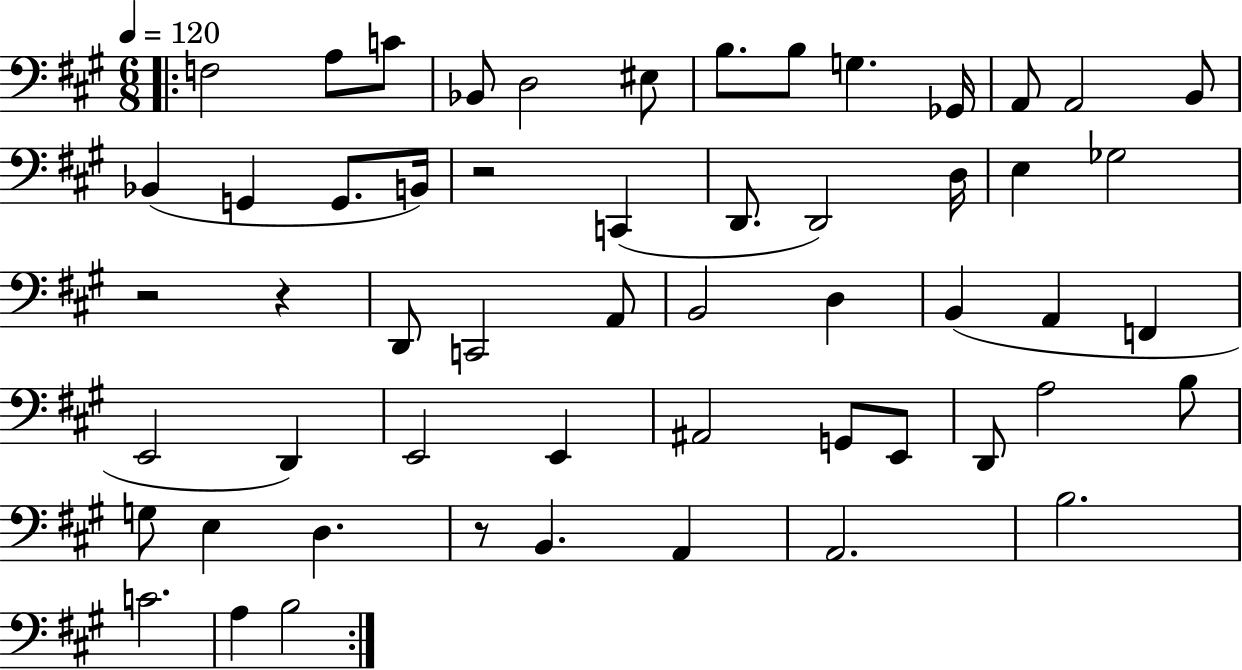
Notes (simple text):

F3/h A3/e C4/e Bb2/e D3/h E#3/e B3/e. B3/e G3/q. Gb2/s A2/e A2/h B2/e Bb2/q G2/q G2/e. B2/s R/h C2/q D2/e. D2/h D3/s E3/q Gb3/h R/h R/q D2/e C2/h A2/e B2/h D3/q B2/q A2/q F2/q E2/h D2/q E2/h E2/q A#2/h G2/e E2/e D2/e A3/h B3/e G3/e E3/q D3/q. R/e B2/q. A2/q A2/h. B3/h. C4/h. A3/q B3/h